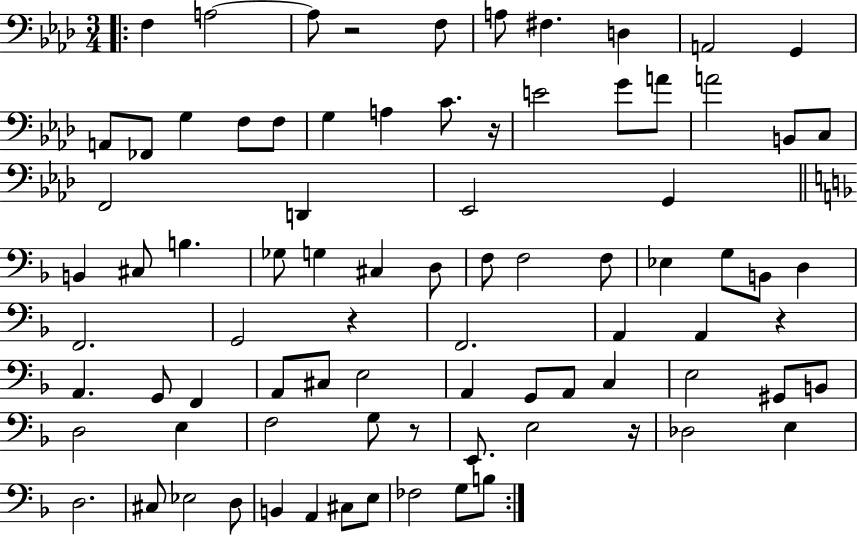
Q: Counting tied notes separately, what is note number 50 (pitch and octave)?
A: A2